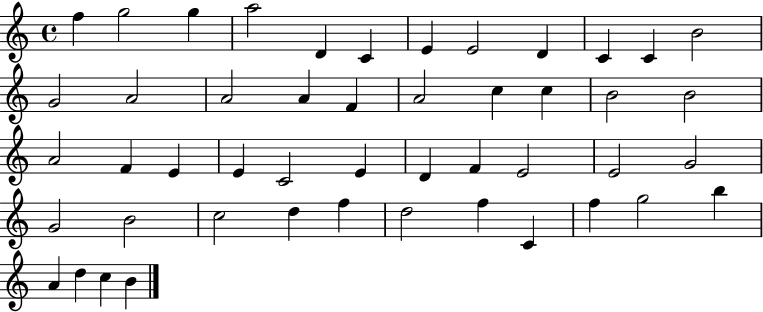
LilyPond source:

{
  \clef treble
  \time 4/4
  \defaultTimeSignature
  \key c \major
  f''4 g''2 g''4 | a''2 d'4 c'4 | e'4 e'2 d'4 | c'4 c'4 b'2 | \break g'2 a'2 | a'2 a'4 f'4 | a'2 c''4 c''4 | b'2 b'2 | \break a'2 f'4 e'4 | e'4 c'2 e'4 | d'4 f'4 e'2 | e'2 g'2 | \break g'2 b'2 | c''2 d''4 f''4 | d''2 f''4 c'4 | f''4 g''2 b''4 | \break a'4 d''4 c''4 b'4 | \bar "|."
}